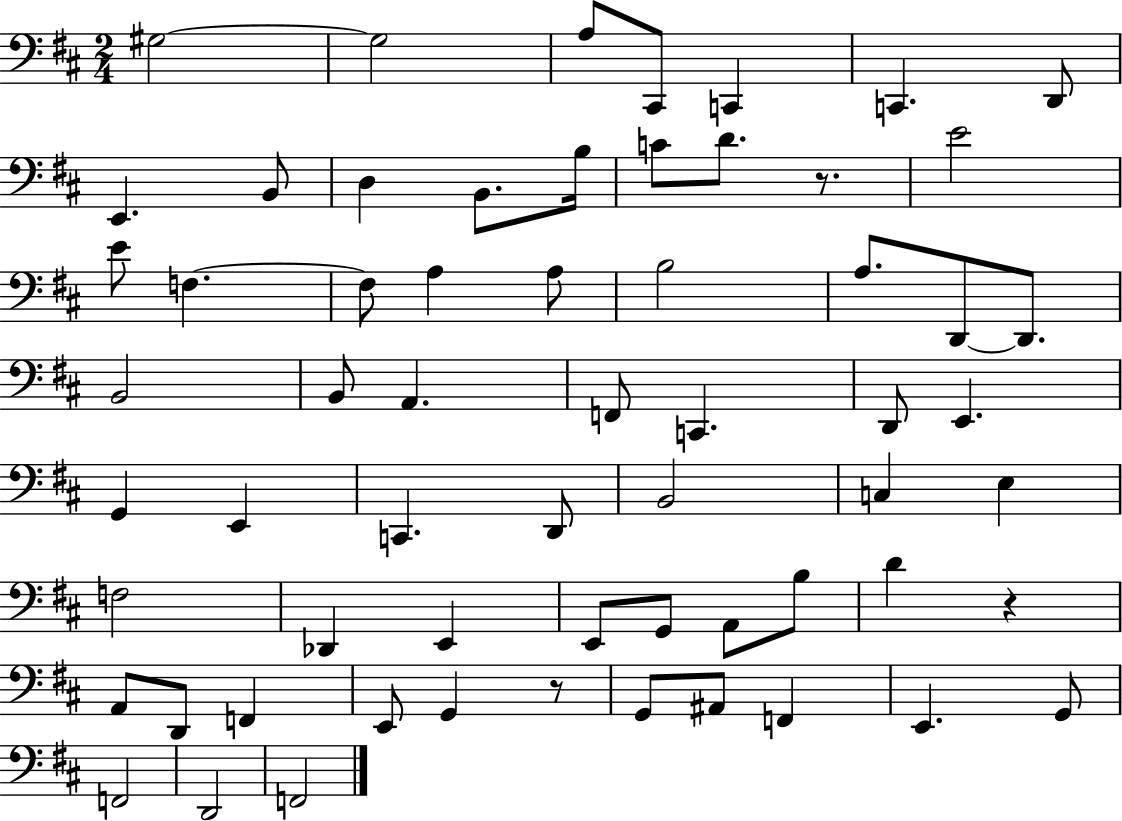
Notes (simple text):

G#3/h G#3/h A3/e C#2/e C2/q C2/q. D2/e E2/q. B2/e D3/q B2/e. B3/s C4/e D4/e. R/e. E4/h E4/e F3/q. F3/e A3/q A3/e B3/h A3/e. D2/e D2/e. B2/h B2/e A2/q. F2/e C2/q. D2/e E2/q. G2/q E2/q C2/q. D2/e B2/h C3/q E3/q F3/h Db2/q E2/q E2/e G2/e A2/e B3/e D4/q R/q A2/e D2/e F2/q E2/e G2/q R/e G2/e A#2/e F2/q E2/q. G2/e F2/h D2/h F2/h